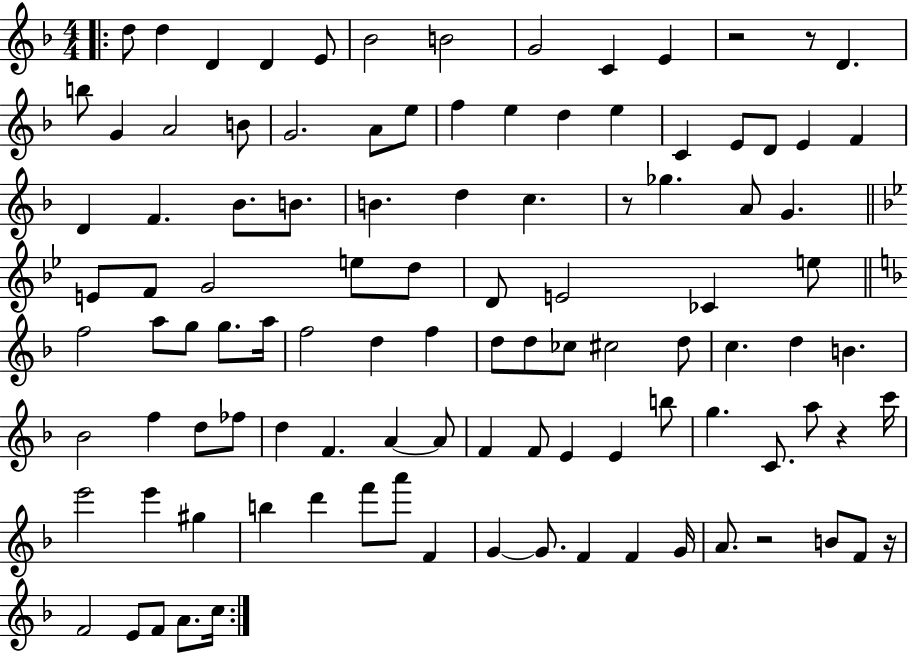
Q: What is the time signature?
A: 4/4